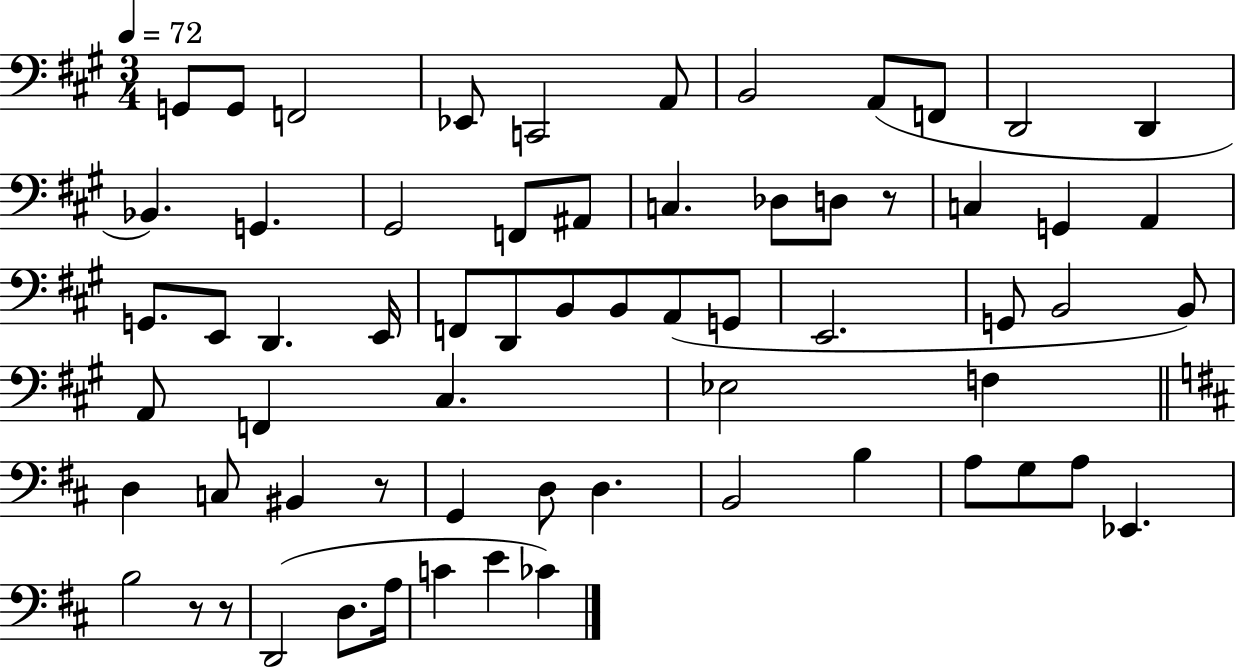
{
  \clef bass
  \numericTimeSignature
  \time 3/4
  \key a \major
  \tempo 4 = 72
  g,8 g,8 f,2 | ees,8 c,2 a,8 | b,2 a,8( f,8 | d,2 d,4 | \break bes,4.) g,4. | gis,2 f,8 ais,8 | c4. des8 d8 r8 | c4 g,4 a,4 | \break g,8. e,8 d,4. e,16 | f,8 d,8 b,8 b,8 a,8( g,8 | e,2. | g,8 b,2 b,8) | \break a,8 f,4 cis4. | ees2 f4 | \bar "||" \break \key d \major d4 c8 bis,4 r8 | g,4 d8 d4. | b,2 b4 | a8 g8 a8 ees,4. | \break b2 r8 r8 | d,2( d8. a16 | c'4 e'4 ces'4) | \bar "|."
}